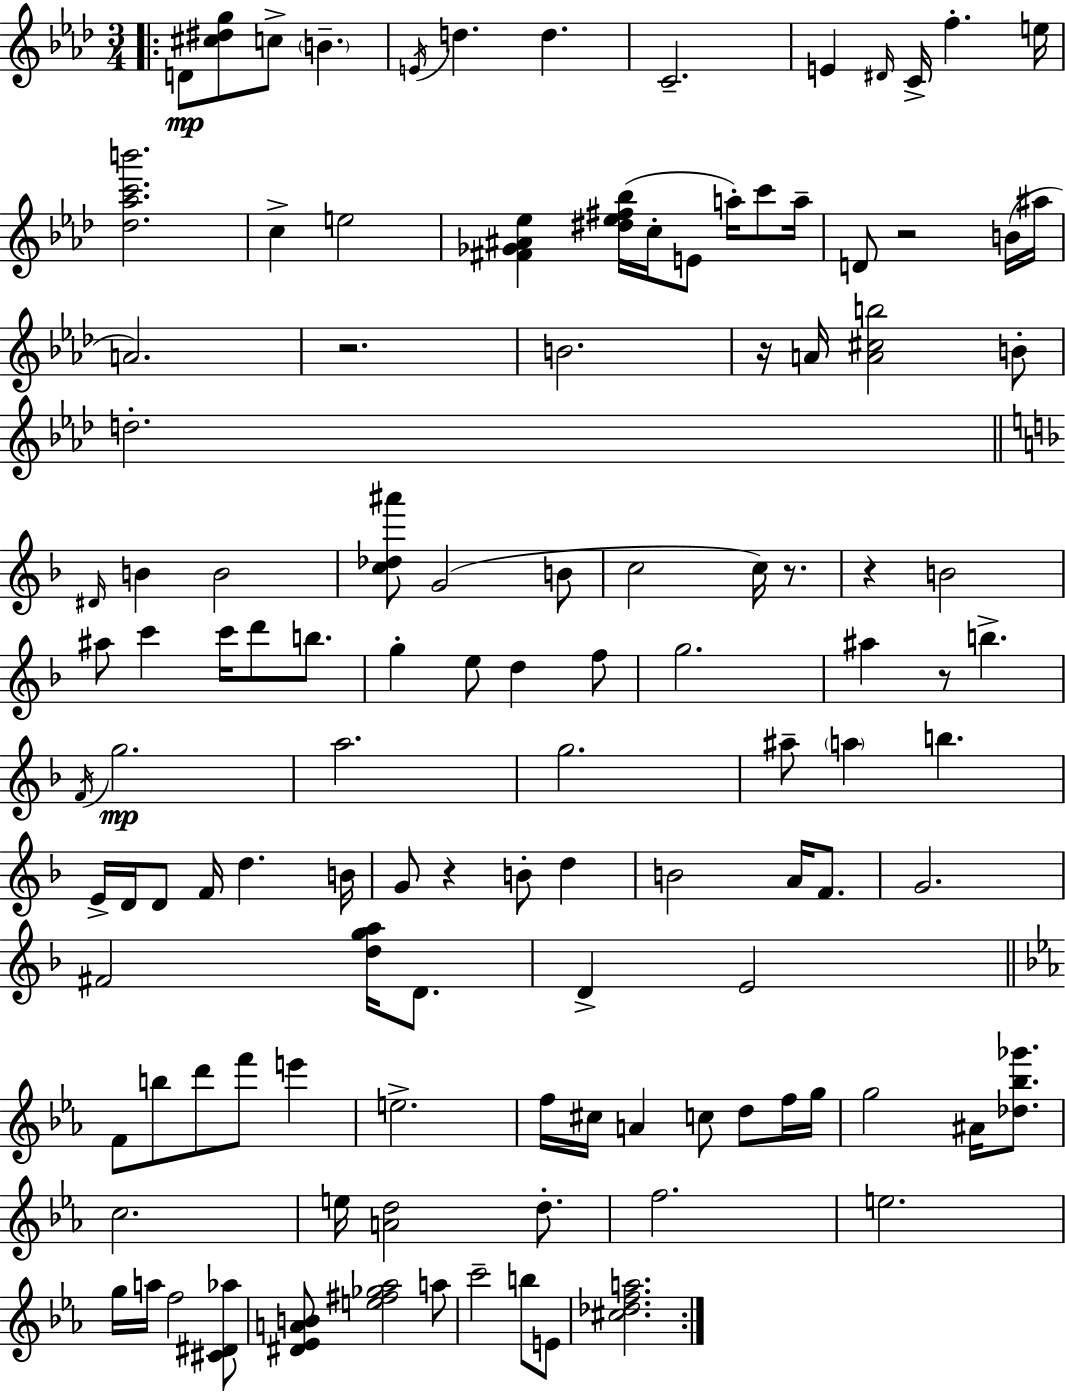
{
  \clef treble
  \numericTimeSignature
  \time 3/4
  \key aes \major
  \repeat volta 2 { \bar ".|:" d'8\mp <cis'' dis'' g''>8 c''8-> \parenthesize b'4.-- | \acciaccatura { e'16 } d''4. d''4. | c'2.-- | e'4 \grace { dis'16 } c'16-> f''4.-. e''16 | \break <des'' aes'' c''' b'''>2. | c''4-> e''2 | <fis' ges' ais' ees''>4 <dis'' ees'' fis'' bes''>16( c''16-. e'8 a''16-.) c'''8 a''16-- | d'8 r2 b'16( ais''16 | \break a'2.) | r2. | b'2. | r16 a'16 <a' cis'' b''>2 b'8-. | \break d''2.-. | \bar "||" \break \key f \major \grace { dis'16 } b'4 b'2 | <c'' des'' ais'''>8 g'2( b'8 | c''2 c''16) r8. | r4 b'2 | \break ais''8 c'''4 c'''16 d'''8 b''8. | g''4-. e''8 d''4 f''8 | g''2. | ais''4 r8 b''4.-> | \break \acciaccatura { f'16 }\mp g''2. | a''2. | g''2. | ais''8-- \parenthesize a''4 b''4. | \break e'16-> d'16 d'8 f'16 d''4. b'16 | g'8 r4 b'8-. d''4 | b'2 a'16 f'8. | g'2. | \break fis'2 <d'' g'' a''>16 d'8. | d'4-> e'2 | \bar "||" \break \key ees \major f'8 b''8 d'''8 f'''8 e'''4 | e''2.-> | f''16 cis''16 a'4 c''8 d''8 f''16 g''16 | g''2 ais'16 <des'' bes'' ges'''>8. | \break c''2. | e''16 <a' d''>2 d''8.-. | f''2. | e''2. | \break g''16 a''16 f''2 <cis' dis' aes''>8 | <dis' ees' a' b'>8 <e'' fis'' ges'' aes''>2 a''8 | c'''2-- b''8 e'8 | <cis'' des'' f'' a''>2. | \break }
}